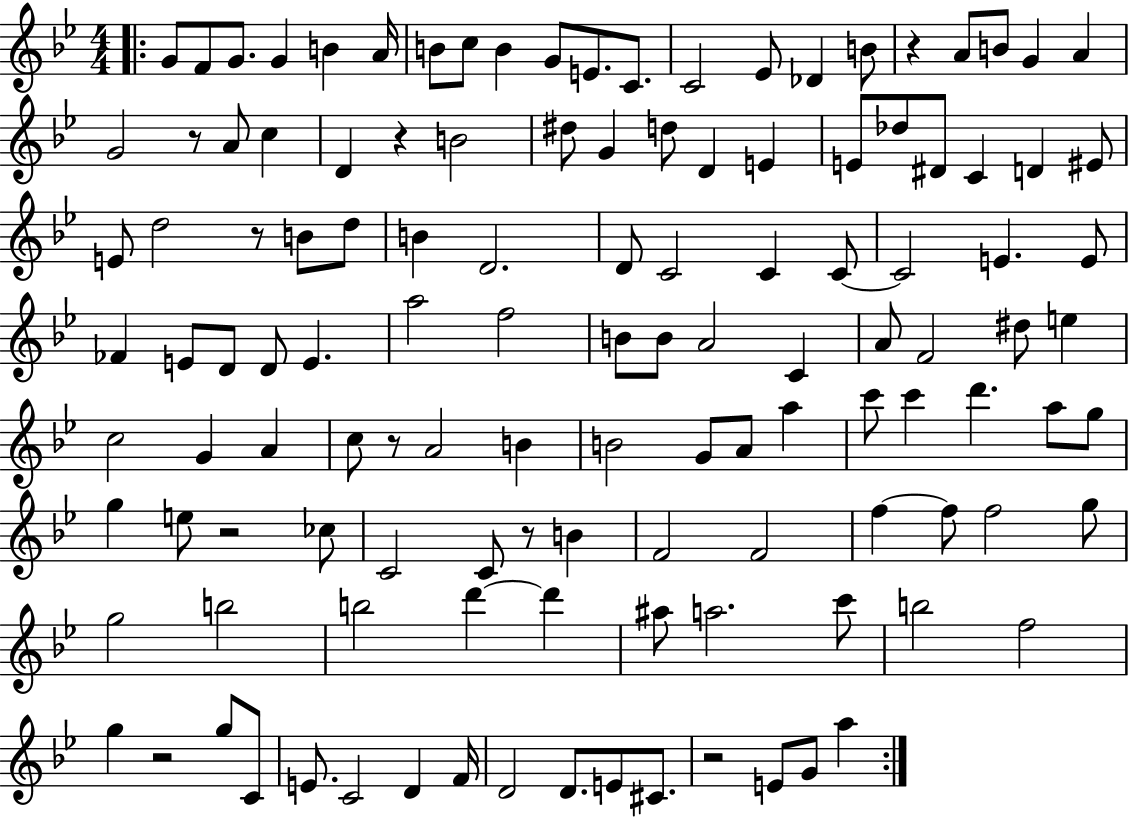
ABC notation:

X:1
T:
M:4/4
L:1/8
K:Bb
|: G F G3/2 G2 =B2 A/2 | =B c =B2 G =E3/2 C3/2 | C4 E _D2 =B | z2 A =B G2 A2 |
G4 z A c2 | D2 z2 =B4 | ^d G2 =d =D2 =E2 | =E _d ^D C2 =D2 ^E |
=E d4 z =B d | =B2 D6 | D C4 C2 C- | C4 =E3 =E |
_F2 =E D D =E3 | a4 f4 | =B =B A4 C2 | A F4 ^d =e2 |
c4 G2 A2 | c z A4 =B2 | =B4 G A a2 | c' c'2 d'3 a g |
g2 =e z4 _c | C4 C z =B2 | F4 F4 | f2- f f4 g |
g4 =b4 | =b4 d'2- d'2 | ^a =a6 c' | =b4 f4 |
g2 z4 g C | =E3/2 C4 D2 F/2 | D4 D3/2 =E ^C3/2 | z4 =E G a2 :|